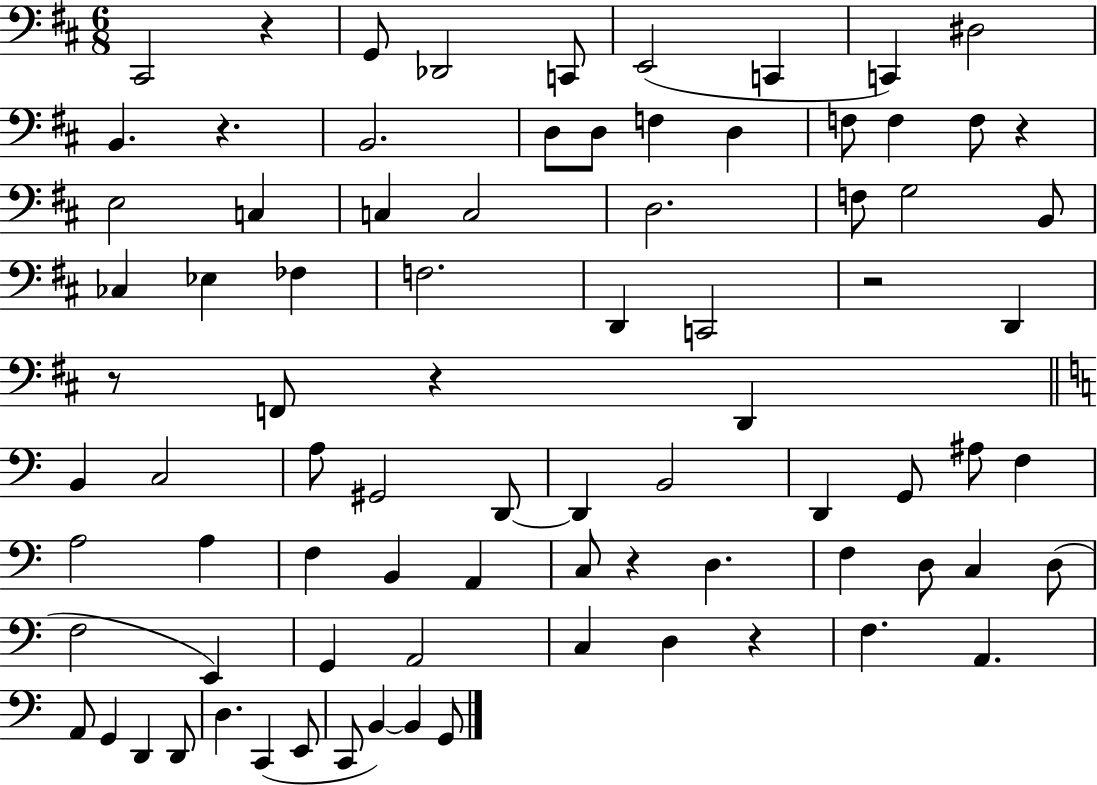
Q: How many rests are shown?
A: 8